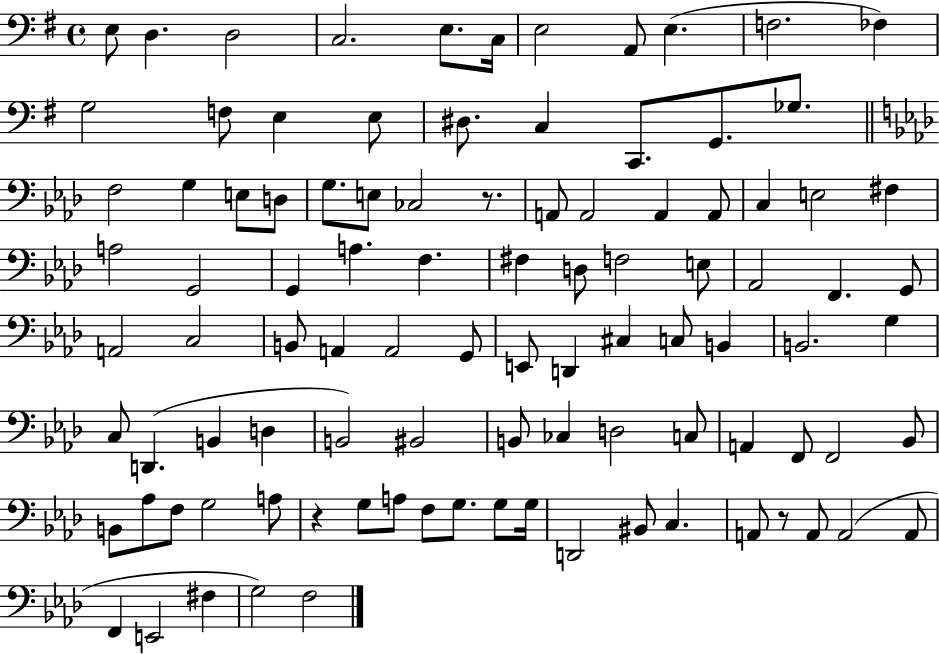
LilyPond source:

{
  \clef bass
  \time 4/4
  \defaultTimeSignature
  \key g \major
  e8 d4. d2 | c2. e8. c16 | e2 a,8 e4.( | f2. fes4) | \break g2 f8 e4 e8 | dis8. c4 c,8. g,8. ges8. | \bar "||" \break \key aes \major f2 g4 e8 d8 | g8. e8 ces2 r8. | a,8 a,2 a,4 a,8 | c4 e2 fis4 | \break a2 g,2 | g,4 a4. f4. | fis4 d8 f2 e8 | aes,2 f,4. g,8 | \break a,2 c2 | b,8 a,4 a,2 g,8 | e,8 d,4 cis4 c8 b,4 | b,2. g4 | \break c8 d,4.( b,4 d4 | b,2) bis,2 | b,8 ces4 d2 c8 | a,4 f,8 f,2 bes,8 | \break b,8 aes8 f8 g2 a8 | r4 g8 a8 f8 g8. g8 g16 | d,2 bis,8 c4. | a,8 r8 a,8 a,2( a,8 | \break f,4 e,2 fis4 | g2) f2 | \bar "|."
}